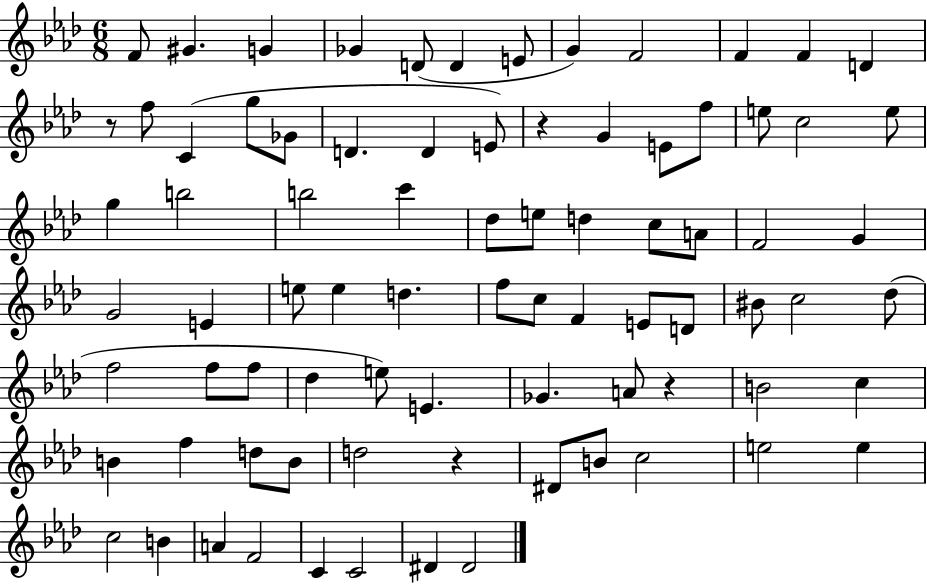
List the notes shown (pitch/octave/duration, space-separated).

F4/e G#4/q. G4/q Gb4/q D4/e D4/q E4/e G4/q F4/h F4/q F4/q D4/q R/e F5/e C4/q G5/e Gb4/e D4/q. D4/q E4/e R/q G4/q E4/e F5/e E5/e C5/h E5/e G5/q B5/h B5/h C6/q Db5/e E5/e D5/q C5/e A4/e F4/h G4/q G4/h E4/q E5/e E5/q D5/q. F5/e C5/e F4/q E4/e D4/e B#4/e C5/h Db5/e F5/h F5/e F5/e Db5/q E5/e E4/q. Gb4/q. A4/e R/q B4/h C5/q B4/q F5/q D5/e B4/e D5/h R/q D#4/e B4/e C5/h E5/h E5/q C5/h B4/q A4/q F4/h C4/q C4/h D#4/q D#4/h